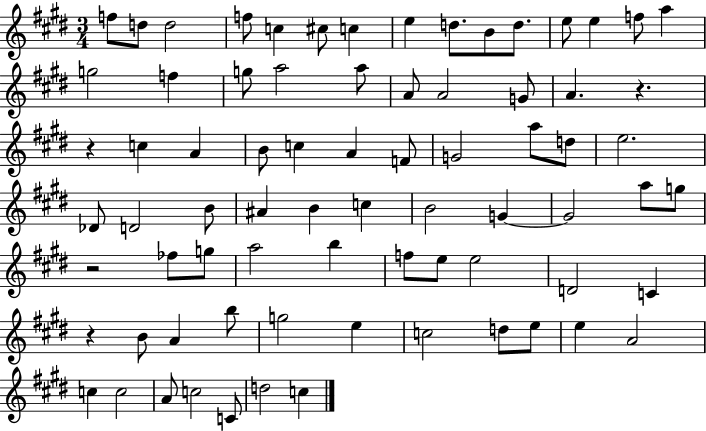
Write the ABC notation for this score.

X:1
T:
M:3/4
L:1/8
K:E
=f =d =d4 | =f =c2 ^c =c2 | e2 =d3/2 B =d3/2 | e e2 =f a2 |
=g4 =f2 | =g a4 a | A A4 =G | A3 z3 |
z2 =c2 A2 | B =c2 A2 =F | =G4 a =d | e6 |
_D =D4 B | ^A2 B2 =c2 | B4 =G2- | =G4 a =g |
z4 _f =g | a4 b2 | =f e e4 | =D4 =C2 |
z2 B A2 b | =g4 e2 | =c4 =d e | e2 A4 |
=c2 =c4 | A =c4 =C | =d4 =c2 |]